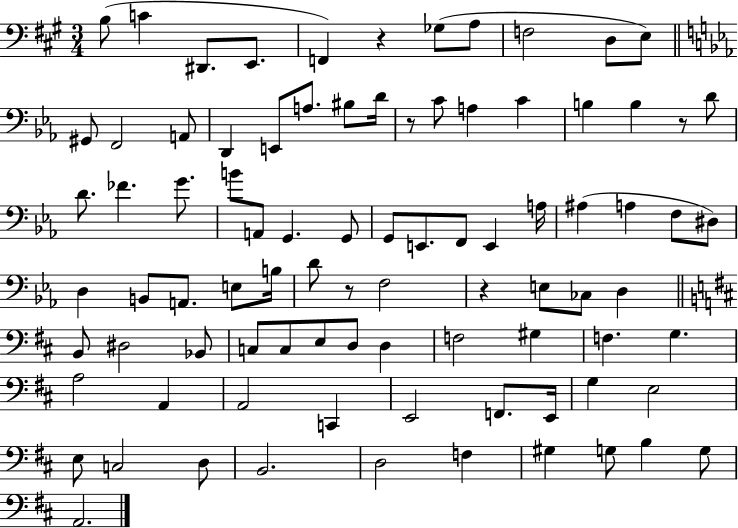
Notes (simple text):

B3/e C4/q D#2/e. E2/e. F2/q R/q Gb3/e A3/e F3/h D3/e E3/e G#2/e F2/h A2/e D2/q E2/e A3/e. B#3/e D4/s R/e C4/e A3/q C4/q B3/q B3/q R/e D4/e D4/e. Fb4/q. G4/e. B4/e A2/e G2/q. G2/e G2/e E2/e. F2/e E2/q A3/s A#3/q A3/q F3/e D#3/e D3/q B2/e A2/e. E3/e B3/s D4/e R/e F3/h R/q E3/e Cb3/e D3/q B2/e D#3/h Bb2/e C3/e C3/e E3/e D3/e D3/q F3/h G#3/q F3/q. G3/q. A3/h A2/q A2/h C2/q E2/h F2/e. E2/s G3/q E3/h E3/e C3/h D3/e B2/h. D3/h F3/q G#3/q G3/e B3/q G3/e A2/h.